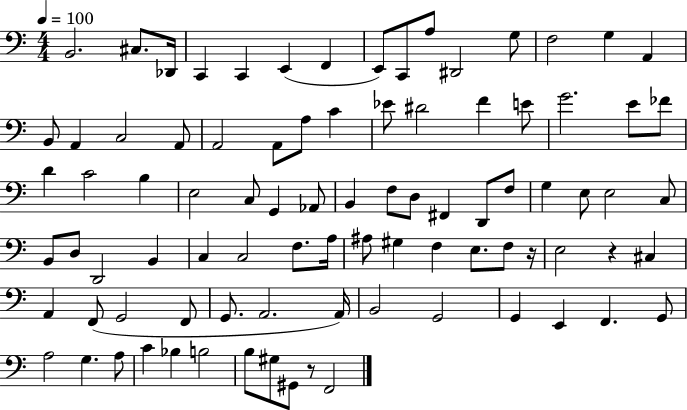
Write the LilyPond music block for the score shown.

{
  \clef bass
  \numericTimeSignature
  \time 4/4
  \key c \major
  \tempo 4 = 100
  b,2. cis8. des,16 | c,4 c,4 e,4( f,4 | e,8) c,8 a8 dis,2 g8 | f2 g4 a,4 | \break b,8 a,4 c2 a,8 | a,2 a,8 a8 c'4 | ees'8 dis'2 f'4 e'8 | g'2. e'8 fes'8 | \break d'4 c'2 b4 | e2 c8 g,4 aes,8 | b,4 f8 d8 fis,4 d,8 f8 | g4 e8 e2 c8 | \break b,8 d8 d,2 b,4 | c4 c2 f8. a16 | ais8 gis4 f4 e8. f8 r16 | e2 r4 cis4 | \break a,4 f,8( g,2 f,8 | g,8. a,2. a,16) | b,2 g,2 | g,4 e,4 f,4. g,8 | \break a2 g4. a8 | c'4 bes4 b2 | b8 gis8 gis,8 r8 f,2 | \bar "|."
}